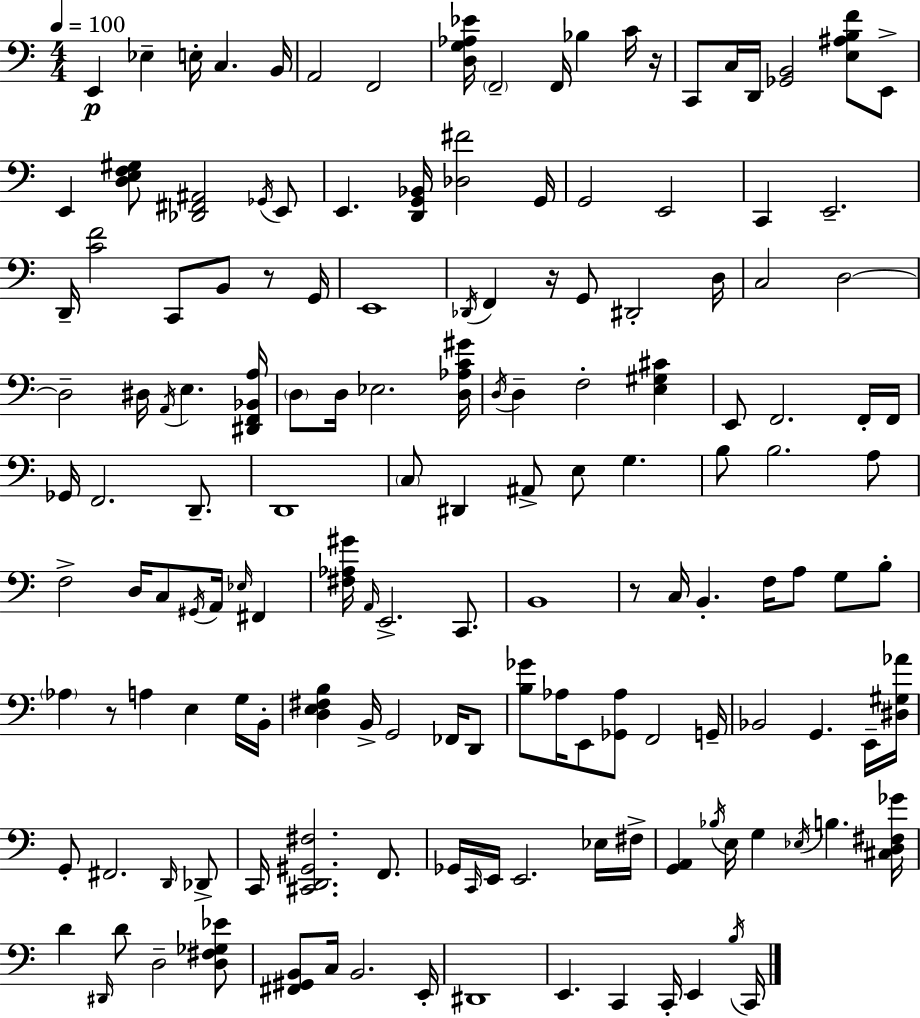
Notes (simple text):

E2/q Eb3/q E3/s C3/q. B2/s A2/h F2/h [D3,G3,Ab3,Eb4]/s F2/h F2/s Bb3/q C4/s R/s C2/e C3/s D2/s [Gb2,B2]/h [E3,A#3,B3,F4]/e E2/e E2/q [D3,E3,F3,G#3]/e [Db2,F#2,A#2]/h {Gb2/s} E2/e E2/q. [D2,G2,Bb2]/s [Db3,F#4]/h G2/s G2/h E2/h C2/q E2/h. D2/s [C4,F4]/h C2/e B2/e R/e G2/s E2/w {Db2/s} F2/q R/s G2/e D#2/h D3/s C3/h D3/h D3/h D#3/s {A2/s} E3/q. [D#2,F2,Bb2,A3]/s D3/e D3/s Eb3/h. [D3,Ab3,C4,G#4]/s {D3/s} D3/q F3/h [E3,G#3,C#4]/q E2/e F2/h. F2/s F2/s Gb2/s F2/h. D2/e. D2/w C3/e D#2/q A#2/e E3/e G3/q. B3/e B3/h. A3/e F3/h D3/s C3/e {G#2/s} A2/s {Eb3/s} F#2/q [F#3,Ab3,G#4]/s {A2/s} E2/h. C2/e. B2/w R/e C3/s B2/q. F3/s A3/e G3/e B3/e Ab3/q R/e A3/q E3/q G3/s B2/s [D3,E3,F#3,B3]/q B2/s G2/h Fb2/s D2/e [B3,Gb4]/e Ab3/s E2/e [Gb2,Ab3]/e F2/h G2/s Bb2/h G2/q. E2/s [D#3,G#3,Ab4]/s G2/e F#2/h. {D2/s} Db2/e C2/s [C#2,D2,G#2,F#3]/h. F2/e. Gb2/s {C2/s} E2/s E2/h. Eb3/s F#3/s [G2,A2]/q {Bb3/s} E3/s G3/q {Eb3/s} B3/q. [C#3,D3,F#3,Gb4]/s D4/q {D#2/s} D4/e D3/h [D3,F#3,Gb3,Eb4]/e [F#2,G#2,B2]/e C3/s B2/h. E2/s D#2/w E2/q. C2/q C2/s E2/q {B3/s} C2/s